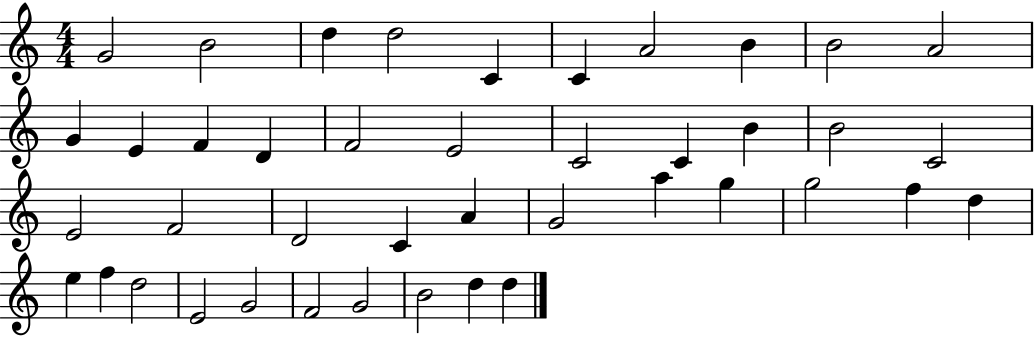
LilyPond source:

{
  \clef treble
  \numericTimeSignature
  \time 4/4
  \key c \major
  g'2 b'2 | d''4 d''2 c'4 | c'4 a'2 b'4 | b'2 a'2 | \break g'4 e'4 f'4 d'4 | f'2 e'2 | c'2 c'4 b'4 | b'2 c'2 | \break e'2 f'2 | d'2 c'4 a'4 | g'2 a''4 g''4 | g''2 f''4 d''4 | \break e''4 f''4 d''2 | e'2 g'2 | f'2 g'2 | b'2 d''4 d''4 | \break \bar "|."
}